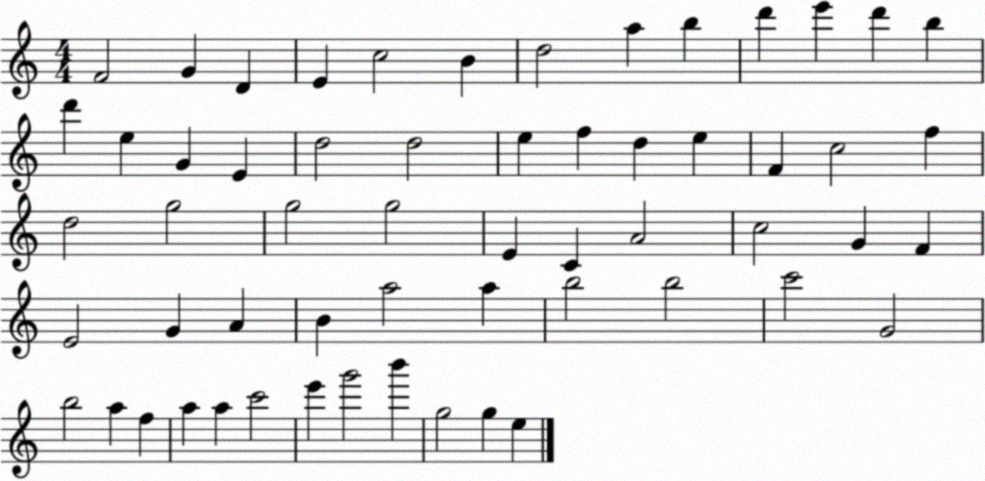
X:1
T:
M:4/4
L:1/8
K:C
F4 G2 D2 | E2 c4 B2 | d4 a2 b2 | d'2 e'2 d'2 b2 |
d'2 e2 G2 E2 | d4 d4 | e2 f2 d2 e2 | F2 c4 f2 |
d4 g4 | g4 g4 | E2 C2 A4 | c4 G2 F2 |
E4 G2 A2 | B2 a4 a2 | b4 b4 | c'4 G4 |
b4 a2 f2 | a2 a2 c'4 | e'2 g'4 b'2 | g4 g2 e2 |]